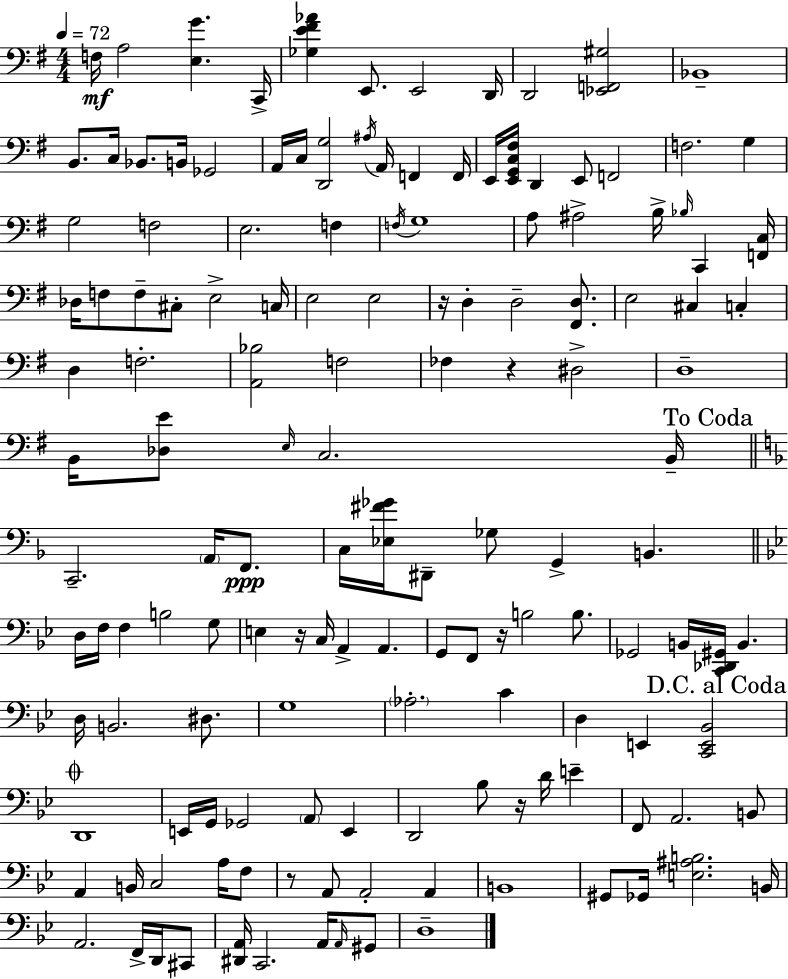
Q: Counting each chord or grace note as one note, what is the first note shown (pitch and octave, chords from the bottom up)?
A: F3